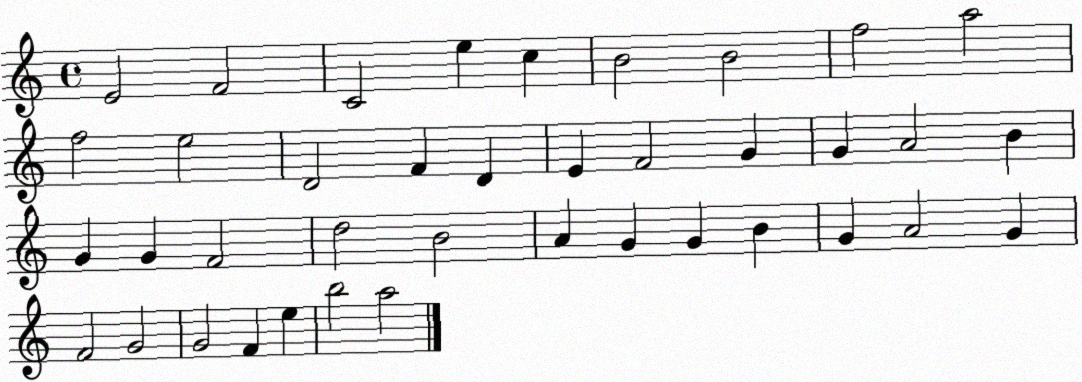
X:1
T:
M:C
L:1/8
K:C
E4 F4 | C4 e2 c2 | B4 B4 | f4 a4 |
f4 e4 | D4 F2 D2 | E2 F4 G2 | G2 A4 B2 |
G2 G2 F4 | d4 B4 | A2 G2 G2 B2 | G2 A4 G2 |
F4 G4 | G4 F2 e2 | b4 a4 |]